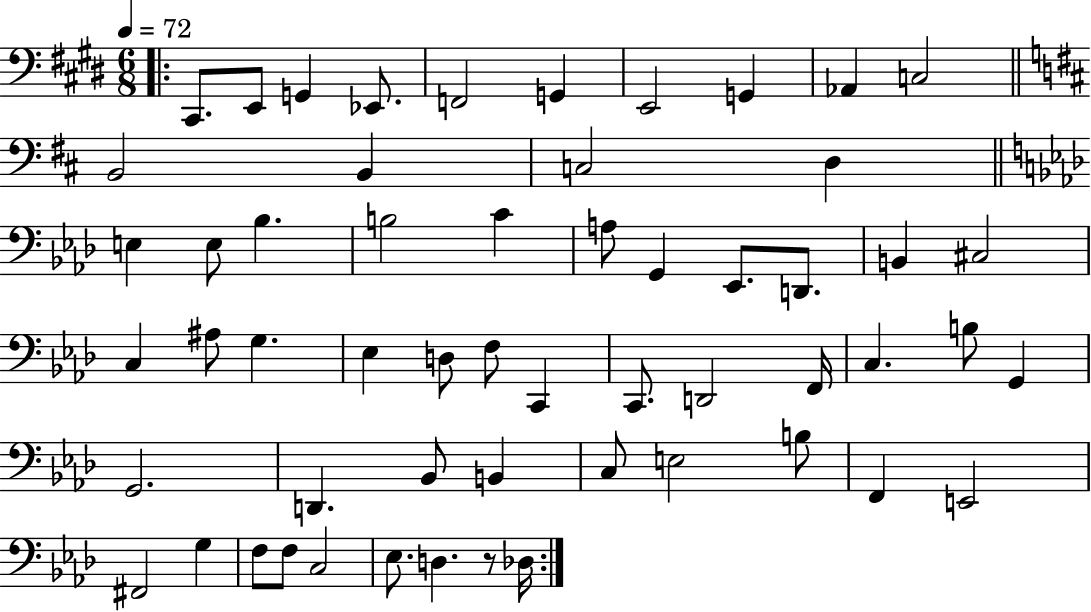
X:1
T:
M:6/8
L:1/8
Q:1/4=72
K:E clef=bass
|: C,,3/2 E,, =G,,2 _E,,3/2 | =F,,4 =G,,2 | E,,4 =G,,2 | _A,,2 =C,4 ||
K:D clef=bass
B,,4 B,,2 | =C,4 D,2 ||
K:Ab clef=bass
=E,2 =E, B,3 | =B,4 C2 | =A, G,,2 E,,3/2 =D,,3/2 | =B,,2 ^C,4 |
C,2 ^A, G,3 | E,2 =D, F, C,,2 | C,,3/2 =D,,4 F,,/2 | C,3 =B, G,,2 |
G,,6 | =D,,3 B,, =B,,2 | C, =E,4 =B, | F,,2 =E,,4 |
^F,,4 G,2 | F, F, C,4 | E,3/2 =D,3 z _D,/2 :|